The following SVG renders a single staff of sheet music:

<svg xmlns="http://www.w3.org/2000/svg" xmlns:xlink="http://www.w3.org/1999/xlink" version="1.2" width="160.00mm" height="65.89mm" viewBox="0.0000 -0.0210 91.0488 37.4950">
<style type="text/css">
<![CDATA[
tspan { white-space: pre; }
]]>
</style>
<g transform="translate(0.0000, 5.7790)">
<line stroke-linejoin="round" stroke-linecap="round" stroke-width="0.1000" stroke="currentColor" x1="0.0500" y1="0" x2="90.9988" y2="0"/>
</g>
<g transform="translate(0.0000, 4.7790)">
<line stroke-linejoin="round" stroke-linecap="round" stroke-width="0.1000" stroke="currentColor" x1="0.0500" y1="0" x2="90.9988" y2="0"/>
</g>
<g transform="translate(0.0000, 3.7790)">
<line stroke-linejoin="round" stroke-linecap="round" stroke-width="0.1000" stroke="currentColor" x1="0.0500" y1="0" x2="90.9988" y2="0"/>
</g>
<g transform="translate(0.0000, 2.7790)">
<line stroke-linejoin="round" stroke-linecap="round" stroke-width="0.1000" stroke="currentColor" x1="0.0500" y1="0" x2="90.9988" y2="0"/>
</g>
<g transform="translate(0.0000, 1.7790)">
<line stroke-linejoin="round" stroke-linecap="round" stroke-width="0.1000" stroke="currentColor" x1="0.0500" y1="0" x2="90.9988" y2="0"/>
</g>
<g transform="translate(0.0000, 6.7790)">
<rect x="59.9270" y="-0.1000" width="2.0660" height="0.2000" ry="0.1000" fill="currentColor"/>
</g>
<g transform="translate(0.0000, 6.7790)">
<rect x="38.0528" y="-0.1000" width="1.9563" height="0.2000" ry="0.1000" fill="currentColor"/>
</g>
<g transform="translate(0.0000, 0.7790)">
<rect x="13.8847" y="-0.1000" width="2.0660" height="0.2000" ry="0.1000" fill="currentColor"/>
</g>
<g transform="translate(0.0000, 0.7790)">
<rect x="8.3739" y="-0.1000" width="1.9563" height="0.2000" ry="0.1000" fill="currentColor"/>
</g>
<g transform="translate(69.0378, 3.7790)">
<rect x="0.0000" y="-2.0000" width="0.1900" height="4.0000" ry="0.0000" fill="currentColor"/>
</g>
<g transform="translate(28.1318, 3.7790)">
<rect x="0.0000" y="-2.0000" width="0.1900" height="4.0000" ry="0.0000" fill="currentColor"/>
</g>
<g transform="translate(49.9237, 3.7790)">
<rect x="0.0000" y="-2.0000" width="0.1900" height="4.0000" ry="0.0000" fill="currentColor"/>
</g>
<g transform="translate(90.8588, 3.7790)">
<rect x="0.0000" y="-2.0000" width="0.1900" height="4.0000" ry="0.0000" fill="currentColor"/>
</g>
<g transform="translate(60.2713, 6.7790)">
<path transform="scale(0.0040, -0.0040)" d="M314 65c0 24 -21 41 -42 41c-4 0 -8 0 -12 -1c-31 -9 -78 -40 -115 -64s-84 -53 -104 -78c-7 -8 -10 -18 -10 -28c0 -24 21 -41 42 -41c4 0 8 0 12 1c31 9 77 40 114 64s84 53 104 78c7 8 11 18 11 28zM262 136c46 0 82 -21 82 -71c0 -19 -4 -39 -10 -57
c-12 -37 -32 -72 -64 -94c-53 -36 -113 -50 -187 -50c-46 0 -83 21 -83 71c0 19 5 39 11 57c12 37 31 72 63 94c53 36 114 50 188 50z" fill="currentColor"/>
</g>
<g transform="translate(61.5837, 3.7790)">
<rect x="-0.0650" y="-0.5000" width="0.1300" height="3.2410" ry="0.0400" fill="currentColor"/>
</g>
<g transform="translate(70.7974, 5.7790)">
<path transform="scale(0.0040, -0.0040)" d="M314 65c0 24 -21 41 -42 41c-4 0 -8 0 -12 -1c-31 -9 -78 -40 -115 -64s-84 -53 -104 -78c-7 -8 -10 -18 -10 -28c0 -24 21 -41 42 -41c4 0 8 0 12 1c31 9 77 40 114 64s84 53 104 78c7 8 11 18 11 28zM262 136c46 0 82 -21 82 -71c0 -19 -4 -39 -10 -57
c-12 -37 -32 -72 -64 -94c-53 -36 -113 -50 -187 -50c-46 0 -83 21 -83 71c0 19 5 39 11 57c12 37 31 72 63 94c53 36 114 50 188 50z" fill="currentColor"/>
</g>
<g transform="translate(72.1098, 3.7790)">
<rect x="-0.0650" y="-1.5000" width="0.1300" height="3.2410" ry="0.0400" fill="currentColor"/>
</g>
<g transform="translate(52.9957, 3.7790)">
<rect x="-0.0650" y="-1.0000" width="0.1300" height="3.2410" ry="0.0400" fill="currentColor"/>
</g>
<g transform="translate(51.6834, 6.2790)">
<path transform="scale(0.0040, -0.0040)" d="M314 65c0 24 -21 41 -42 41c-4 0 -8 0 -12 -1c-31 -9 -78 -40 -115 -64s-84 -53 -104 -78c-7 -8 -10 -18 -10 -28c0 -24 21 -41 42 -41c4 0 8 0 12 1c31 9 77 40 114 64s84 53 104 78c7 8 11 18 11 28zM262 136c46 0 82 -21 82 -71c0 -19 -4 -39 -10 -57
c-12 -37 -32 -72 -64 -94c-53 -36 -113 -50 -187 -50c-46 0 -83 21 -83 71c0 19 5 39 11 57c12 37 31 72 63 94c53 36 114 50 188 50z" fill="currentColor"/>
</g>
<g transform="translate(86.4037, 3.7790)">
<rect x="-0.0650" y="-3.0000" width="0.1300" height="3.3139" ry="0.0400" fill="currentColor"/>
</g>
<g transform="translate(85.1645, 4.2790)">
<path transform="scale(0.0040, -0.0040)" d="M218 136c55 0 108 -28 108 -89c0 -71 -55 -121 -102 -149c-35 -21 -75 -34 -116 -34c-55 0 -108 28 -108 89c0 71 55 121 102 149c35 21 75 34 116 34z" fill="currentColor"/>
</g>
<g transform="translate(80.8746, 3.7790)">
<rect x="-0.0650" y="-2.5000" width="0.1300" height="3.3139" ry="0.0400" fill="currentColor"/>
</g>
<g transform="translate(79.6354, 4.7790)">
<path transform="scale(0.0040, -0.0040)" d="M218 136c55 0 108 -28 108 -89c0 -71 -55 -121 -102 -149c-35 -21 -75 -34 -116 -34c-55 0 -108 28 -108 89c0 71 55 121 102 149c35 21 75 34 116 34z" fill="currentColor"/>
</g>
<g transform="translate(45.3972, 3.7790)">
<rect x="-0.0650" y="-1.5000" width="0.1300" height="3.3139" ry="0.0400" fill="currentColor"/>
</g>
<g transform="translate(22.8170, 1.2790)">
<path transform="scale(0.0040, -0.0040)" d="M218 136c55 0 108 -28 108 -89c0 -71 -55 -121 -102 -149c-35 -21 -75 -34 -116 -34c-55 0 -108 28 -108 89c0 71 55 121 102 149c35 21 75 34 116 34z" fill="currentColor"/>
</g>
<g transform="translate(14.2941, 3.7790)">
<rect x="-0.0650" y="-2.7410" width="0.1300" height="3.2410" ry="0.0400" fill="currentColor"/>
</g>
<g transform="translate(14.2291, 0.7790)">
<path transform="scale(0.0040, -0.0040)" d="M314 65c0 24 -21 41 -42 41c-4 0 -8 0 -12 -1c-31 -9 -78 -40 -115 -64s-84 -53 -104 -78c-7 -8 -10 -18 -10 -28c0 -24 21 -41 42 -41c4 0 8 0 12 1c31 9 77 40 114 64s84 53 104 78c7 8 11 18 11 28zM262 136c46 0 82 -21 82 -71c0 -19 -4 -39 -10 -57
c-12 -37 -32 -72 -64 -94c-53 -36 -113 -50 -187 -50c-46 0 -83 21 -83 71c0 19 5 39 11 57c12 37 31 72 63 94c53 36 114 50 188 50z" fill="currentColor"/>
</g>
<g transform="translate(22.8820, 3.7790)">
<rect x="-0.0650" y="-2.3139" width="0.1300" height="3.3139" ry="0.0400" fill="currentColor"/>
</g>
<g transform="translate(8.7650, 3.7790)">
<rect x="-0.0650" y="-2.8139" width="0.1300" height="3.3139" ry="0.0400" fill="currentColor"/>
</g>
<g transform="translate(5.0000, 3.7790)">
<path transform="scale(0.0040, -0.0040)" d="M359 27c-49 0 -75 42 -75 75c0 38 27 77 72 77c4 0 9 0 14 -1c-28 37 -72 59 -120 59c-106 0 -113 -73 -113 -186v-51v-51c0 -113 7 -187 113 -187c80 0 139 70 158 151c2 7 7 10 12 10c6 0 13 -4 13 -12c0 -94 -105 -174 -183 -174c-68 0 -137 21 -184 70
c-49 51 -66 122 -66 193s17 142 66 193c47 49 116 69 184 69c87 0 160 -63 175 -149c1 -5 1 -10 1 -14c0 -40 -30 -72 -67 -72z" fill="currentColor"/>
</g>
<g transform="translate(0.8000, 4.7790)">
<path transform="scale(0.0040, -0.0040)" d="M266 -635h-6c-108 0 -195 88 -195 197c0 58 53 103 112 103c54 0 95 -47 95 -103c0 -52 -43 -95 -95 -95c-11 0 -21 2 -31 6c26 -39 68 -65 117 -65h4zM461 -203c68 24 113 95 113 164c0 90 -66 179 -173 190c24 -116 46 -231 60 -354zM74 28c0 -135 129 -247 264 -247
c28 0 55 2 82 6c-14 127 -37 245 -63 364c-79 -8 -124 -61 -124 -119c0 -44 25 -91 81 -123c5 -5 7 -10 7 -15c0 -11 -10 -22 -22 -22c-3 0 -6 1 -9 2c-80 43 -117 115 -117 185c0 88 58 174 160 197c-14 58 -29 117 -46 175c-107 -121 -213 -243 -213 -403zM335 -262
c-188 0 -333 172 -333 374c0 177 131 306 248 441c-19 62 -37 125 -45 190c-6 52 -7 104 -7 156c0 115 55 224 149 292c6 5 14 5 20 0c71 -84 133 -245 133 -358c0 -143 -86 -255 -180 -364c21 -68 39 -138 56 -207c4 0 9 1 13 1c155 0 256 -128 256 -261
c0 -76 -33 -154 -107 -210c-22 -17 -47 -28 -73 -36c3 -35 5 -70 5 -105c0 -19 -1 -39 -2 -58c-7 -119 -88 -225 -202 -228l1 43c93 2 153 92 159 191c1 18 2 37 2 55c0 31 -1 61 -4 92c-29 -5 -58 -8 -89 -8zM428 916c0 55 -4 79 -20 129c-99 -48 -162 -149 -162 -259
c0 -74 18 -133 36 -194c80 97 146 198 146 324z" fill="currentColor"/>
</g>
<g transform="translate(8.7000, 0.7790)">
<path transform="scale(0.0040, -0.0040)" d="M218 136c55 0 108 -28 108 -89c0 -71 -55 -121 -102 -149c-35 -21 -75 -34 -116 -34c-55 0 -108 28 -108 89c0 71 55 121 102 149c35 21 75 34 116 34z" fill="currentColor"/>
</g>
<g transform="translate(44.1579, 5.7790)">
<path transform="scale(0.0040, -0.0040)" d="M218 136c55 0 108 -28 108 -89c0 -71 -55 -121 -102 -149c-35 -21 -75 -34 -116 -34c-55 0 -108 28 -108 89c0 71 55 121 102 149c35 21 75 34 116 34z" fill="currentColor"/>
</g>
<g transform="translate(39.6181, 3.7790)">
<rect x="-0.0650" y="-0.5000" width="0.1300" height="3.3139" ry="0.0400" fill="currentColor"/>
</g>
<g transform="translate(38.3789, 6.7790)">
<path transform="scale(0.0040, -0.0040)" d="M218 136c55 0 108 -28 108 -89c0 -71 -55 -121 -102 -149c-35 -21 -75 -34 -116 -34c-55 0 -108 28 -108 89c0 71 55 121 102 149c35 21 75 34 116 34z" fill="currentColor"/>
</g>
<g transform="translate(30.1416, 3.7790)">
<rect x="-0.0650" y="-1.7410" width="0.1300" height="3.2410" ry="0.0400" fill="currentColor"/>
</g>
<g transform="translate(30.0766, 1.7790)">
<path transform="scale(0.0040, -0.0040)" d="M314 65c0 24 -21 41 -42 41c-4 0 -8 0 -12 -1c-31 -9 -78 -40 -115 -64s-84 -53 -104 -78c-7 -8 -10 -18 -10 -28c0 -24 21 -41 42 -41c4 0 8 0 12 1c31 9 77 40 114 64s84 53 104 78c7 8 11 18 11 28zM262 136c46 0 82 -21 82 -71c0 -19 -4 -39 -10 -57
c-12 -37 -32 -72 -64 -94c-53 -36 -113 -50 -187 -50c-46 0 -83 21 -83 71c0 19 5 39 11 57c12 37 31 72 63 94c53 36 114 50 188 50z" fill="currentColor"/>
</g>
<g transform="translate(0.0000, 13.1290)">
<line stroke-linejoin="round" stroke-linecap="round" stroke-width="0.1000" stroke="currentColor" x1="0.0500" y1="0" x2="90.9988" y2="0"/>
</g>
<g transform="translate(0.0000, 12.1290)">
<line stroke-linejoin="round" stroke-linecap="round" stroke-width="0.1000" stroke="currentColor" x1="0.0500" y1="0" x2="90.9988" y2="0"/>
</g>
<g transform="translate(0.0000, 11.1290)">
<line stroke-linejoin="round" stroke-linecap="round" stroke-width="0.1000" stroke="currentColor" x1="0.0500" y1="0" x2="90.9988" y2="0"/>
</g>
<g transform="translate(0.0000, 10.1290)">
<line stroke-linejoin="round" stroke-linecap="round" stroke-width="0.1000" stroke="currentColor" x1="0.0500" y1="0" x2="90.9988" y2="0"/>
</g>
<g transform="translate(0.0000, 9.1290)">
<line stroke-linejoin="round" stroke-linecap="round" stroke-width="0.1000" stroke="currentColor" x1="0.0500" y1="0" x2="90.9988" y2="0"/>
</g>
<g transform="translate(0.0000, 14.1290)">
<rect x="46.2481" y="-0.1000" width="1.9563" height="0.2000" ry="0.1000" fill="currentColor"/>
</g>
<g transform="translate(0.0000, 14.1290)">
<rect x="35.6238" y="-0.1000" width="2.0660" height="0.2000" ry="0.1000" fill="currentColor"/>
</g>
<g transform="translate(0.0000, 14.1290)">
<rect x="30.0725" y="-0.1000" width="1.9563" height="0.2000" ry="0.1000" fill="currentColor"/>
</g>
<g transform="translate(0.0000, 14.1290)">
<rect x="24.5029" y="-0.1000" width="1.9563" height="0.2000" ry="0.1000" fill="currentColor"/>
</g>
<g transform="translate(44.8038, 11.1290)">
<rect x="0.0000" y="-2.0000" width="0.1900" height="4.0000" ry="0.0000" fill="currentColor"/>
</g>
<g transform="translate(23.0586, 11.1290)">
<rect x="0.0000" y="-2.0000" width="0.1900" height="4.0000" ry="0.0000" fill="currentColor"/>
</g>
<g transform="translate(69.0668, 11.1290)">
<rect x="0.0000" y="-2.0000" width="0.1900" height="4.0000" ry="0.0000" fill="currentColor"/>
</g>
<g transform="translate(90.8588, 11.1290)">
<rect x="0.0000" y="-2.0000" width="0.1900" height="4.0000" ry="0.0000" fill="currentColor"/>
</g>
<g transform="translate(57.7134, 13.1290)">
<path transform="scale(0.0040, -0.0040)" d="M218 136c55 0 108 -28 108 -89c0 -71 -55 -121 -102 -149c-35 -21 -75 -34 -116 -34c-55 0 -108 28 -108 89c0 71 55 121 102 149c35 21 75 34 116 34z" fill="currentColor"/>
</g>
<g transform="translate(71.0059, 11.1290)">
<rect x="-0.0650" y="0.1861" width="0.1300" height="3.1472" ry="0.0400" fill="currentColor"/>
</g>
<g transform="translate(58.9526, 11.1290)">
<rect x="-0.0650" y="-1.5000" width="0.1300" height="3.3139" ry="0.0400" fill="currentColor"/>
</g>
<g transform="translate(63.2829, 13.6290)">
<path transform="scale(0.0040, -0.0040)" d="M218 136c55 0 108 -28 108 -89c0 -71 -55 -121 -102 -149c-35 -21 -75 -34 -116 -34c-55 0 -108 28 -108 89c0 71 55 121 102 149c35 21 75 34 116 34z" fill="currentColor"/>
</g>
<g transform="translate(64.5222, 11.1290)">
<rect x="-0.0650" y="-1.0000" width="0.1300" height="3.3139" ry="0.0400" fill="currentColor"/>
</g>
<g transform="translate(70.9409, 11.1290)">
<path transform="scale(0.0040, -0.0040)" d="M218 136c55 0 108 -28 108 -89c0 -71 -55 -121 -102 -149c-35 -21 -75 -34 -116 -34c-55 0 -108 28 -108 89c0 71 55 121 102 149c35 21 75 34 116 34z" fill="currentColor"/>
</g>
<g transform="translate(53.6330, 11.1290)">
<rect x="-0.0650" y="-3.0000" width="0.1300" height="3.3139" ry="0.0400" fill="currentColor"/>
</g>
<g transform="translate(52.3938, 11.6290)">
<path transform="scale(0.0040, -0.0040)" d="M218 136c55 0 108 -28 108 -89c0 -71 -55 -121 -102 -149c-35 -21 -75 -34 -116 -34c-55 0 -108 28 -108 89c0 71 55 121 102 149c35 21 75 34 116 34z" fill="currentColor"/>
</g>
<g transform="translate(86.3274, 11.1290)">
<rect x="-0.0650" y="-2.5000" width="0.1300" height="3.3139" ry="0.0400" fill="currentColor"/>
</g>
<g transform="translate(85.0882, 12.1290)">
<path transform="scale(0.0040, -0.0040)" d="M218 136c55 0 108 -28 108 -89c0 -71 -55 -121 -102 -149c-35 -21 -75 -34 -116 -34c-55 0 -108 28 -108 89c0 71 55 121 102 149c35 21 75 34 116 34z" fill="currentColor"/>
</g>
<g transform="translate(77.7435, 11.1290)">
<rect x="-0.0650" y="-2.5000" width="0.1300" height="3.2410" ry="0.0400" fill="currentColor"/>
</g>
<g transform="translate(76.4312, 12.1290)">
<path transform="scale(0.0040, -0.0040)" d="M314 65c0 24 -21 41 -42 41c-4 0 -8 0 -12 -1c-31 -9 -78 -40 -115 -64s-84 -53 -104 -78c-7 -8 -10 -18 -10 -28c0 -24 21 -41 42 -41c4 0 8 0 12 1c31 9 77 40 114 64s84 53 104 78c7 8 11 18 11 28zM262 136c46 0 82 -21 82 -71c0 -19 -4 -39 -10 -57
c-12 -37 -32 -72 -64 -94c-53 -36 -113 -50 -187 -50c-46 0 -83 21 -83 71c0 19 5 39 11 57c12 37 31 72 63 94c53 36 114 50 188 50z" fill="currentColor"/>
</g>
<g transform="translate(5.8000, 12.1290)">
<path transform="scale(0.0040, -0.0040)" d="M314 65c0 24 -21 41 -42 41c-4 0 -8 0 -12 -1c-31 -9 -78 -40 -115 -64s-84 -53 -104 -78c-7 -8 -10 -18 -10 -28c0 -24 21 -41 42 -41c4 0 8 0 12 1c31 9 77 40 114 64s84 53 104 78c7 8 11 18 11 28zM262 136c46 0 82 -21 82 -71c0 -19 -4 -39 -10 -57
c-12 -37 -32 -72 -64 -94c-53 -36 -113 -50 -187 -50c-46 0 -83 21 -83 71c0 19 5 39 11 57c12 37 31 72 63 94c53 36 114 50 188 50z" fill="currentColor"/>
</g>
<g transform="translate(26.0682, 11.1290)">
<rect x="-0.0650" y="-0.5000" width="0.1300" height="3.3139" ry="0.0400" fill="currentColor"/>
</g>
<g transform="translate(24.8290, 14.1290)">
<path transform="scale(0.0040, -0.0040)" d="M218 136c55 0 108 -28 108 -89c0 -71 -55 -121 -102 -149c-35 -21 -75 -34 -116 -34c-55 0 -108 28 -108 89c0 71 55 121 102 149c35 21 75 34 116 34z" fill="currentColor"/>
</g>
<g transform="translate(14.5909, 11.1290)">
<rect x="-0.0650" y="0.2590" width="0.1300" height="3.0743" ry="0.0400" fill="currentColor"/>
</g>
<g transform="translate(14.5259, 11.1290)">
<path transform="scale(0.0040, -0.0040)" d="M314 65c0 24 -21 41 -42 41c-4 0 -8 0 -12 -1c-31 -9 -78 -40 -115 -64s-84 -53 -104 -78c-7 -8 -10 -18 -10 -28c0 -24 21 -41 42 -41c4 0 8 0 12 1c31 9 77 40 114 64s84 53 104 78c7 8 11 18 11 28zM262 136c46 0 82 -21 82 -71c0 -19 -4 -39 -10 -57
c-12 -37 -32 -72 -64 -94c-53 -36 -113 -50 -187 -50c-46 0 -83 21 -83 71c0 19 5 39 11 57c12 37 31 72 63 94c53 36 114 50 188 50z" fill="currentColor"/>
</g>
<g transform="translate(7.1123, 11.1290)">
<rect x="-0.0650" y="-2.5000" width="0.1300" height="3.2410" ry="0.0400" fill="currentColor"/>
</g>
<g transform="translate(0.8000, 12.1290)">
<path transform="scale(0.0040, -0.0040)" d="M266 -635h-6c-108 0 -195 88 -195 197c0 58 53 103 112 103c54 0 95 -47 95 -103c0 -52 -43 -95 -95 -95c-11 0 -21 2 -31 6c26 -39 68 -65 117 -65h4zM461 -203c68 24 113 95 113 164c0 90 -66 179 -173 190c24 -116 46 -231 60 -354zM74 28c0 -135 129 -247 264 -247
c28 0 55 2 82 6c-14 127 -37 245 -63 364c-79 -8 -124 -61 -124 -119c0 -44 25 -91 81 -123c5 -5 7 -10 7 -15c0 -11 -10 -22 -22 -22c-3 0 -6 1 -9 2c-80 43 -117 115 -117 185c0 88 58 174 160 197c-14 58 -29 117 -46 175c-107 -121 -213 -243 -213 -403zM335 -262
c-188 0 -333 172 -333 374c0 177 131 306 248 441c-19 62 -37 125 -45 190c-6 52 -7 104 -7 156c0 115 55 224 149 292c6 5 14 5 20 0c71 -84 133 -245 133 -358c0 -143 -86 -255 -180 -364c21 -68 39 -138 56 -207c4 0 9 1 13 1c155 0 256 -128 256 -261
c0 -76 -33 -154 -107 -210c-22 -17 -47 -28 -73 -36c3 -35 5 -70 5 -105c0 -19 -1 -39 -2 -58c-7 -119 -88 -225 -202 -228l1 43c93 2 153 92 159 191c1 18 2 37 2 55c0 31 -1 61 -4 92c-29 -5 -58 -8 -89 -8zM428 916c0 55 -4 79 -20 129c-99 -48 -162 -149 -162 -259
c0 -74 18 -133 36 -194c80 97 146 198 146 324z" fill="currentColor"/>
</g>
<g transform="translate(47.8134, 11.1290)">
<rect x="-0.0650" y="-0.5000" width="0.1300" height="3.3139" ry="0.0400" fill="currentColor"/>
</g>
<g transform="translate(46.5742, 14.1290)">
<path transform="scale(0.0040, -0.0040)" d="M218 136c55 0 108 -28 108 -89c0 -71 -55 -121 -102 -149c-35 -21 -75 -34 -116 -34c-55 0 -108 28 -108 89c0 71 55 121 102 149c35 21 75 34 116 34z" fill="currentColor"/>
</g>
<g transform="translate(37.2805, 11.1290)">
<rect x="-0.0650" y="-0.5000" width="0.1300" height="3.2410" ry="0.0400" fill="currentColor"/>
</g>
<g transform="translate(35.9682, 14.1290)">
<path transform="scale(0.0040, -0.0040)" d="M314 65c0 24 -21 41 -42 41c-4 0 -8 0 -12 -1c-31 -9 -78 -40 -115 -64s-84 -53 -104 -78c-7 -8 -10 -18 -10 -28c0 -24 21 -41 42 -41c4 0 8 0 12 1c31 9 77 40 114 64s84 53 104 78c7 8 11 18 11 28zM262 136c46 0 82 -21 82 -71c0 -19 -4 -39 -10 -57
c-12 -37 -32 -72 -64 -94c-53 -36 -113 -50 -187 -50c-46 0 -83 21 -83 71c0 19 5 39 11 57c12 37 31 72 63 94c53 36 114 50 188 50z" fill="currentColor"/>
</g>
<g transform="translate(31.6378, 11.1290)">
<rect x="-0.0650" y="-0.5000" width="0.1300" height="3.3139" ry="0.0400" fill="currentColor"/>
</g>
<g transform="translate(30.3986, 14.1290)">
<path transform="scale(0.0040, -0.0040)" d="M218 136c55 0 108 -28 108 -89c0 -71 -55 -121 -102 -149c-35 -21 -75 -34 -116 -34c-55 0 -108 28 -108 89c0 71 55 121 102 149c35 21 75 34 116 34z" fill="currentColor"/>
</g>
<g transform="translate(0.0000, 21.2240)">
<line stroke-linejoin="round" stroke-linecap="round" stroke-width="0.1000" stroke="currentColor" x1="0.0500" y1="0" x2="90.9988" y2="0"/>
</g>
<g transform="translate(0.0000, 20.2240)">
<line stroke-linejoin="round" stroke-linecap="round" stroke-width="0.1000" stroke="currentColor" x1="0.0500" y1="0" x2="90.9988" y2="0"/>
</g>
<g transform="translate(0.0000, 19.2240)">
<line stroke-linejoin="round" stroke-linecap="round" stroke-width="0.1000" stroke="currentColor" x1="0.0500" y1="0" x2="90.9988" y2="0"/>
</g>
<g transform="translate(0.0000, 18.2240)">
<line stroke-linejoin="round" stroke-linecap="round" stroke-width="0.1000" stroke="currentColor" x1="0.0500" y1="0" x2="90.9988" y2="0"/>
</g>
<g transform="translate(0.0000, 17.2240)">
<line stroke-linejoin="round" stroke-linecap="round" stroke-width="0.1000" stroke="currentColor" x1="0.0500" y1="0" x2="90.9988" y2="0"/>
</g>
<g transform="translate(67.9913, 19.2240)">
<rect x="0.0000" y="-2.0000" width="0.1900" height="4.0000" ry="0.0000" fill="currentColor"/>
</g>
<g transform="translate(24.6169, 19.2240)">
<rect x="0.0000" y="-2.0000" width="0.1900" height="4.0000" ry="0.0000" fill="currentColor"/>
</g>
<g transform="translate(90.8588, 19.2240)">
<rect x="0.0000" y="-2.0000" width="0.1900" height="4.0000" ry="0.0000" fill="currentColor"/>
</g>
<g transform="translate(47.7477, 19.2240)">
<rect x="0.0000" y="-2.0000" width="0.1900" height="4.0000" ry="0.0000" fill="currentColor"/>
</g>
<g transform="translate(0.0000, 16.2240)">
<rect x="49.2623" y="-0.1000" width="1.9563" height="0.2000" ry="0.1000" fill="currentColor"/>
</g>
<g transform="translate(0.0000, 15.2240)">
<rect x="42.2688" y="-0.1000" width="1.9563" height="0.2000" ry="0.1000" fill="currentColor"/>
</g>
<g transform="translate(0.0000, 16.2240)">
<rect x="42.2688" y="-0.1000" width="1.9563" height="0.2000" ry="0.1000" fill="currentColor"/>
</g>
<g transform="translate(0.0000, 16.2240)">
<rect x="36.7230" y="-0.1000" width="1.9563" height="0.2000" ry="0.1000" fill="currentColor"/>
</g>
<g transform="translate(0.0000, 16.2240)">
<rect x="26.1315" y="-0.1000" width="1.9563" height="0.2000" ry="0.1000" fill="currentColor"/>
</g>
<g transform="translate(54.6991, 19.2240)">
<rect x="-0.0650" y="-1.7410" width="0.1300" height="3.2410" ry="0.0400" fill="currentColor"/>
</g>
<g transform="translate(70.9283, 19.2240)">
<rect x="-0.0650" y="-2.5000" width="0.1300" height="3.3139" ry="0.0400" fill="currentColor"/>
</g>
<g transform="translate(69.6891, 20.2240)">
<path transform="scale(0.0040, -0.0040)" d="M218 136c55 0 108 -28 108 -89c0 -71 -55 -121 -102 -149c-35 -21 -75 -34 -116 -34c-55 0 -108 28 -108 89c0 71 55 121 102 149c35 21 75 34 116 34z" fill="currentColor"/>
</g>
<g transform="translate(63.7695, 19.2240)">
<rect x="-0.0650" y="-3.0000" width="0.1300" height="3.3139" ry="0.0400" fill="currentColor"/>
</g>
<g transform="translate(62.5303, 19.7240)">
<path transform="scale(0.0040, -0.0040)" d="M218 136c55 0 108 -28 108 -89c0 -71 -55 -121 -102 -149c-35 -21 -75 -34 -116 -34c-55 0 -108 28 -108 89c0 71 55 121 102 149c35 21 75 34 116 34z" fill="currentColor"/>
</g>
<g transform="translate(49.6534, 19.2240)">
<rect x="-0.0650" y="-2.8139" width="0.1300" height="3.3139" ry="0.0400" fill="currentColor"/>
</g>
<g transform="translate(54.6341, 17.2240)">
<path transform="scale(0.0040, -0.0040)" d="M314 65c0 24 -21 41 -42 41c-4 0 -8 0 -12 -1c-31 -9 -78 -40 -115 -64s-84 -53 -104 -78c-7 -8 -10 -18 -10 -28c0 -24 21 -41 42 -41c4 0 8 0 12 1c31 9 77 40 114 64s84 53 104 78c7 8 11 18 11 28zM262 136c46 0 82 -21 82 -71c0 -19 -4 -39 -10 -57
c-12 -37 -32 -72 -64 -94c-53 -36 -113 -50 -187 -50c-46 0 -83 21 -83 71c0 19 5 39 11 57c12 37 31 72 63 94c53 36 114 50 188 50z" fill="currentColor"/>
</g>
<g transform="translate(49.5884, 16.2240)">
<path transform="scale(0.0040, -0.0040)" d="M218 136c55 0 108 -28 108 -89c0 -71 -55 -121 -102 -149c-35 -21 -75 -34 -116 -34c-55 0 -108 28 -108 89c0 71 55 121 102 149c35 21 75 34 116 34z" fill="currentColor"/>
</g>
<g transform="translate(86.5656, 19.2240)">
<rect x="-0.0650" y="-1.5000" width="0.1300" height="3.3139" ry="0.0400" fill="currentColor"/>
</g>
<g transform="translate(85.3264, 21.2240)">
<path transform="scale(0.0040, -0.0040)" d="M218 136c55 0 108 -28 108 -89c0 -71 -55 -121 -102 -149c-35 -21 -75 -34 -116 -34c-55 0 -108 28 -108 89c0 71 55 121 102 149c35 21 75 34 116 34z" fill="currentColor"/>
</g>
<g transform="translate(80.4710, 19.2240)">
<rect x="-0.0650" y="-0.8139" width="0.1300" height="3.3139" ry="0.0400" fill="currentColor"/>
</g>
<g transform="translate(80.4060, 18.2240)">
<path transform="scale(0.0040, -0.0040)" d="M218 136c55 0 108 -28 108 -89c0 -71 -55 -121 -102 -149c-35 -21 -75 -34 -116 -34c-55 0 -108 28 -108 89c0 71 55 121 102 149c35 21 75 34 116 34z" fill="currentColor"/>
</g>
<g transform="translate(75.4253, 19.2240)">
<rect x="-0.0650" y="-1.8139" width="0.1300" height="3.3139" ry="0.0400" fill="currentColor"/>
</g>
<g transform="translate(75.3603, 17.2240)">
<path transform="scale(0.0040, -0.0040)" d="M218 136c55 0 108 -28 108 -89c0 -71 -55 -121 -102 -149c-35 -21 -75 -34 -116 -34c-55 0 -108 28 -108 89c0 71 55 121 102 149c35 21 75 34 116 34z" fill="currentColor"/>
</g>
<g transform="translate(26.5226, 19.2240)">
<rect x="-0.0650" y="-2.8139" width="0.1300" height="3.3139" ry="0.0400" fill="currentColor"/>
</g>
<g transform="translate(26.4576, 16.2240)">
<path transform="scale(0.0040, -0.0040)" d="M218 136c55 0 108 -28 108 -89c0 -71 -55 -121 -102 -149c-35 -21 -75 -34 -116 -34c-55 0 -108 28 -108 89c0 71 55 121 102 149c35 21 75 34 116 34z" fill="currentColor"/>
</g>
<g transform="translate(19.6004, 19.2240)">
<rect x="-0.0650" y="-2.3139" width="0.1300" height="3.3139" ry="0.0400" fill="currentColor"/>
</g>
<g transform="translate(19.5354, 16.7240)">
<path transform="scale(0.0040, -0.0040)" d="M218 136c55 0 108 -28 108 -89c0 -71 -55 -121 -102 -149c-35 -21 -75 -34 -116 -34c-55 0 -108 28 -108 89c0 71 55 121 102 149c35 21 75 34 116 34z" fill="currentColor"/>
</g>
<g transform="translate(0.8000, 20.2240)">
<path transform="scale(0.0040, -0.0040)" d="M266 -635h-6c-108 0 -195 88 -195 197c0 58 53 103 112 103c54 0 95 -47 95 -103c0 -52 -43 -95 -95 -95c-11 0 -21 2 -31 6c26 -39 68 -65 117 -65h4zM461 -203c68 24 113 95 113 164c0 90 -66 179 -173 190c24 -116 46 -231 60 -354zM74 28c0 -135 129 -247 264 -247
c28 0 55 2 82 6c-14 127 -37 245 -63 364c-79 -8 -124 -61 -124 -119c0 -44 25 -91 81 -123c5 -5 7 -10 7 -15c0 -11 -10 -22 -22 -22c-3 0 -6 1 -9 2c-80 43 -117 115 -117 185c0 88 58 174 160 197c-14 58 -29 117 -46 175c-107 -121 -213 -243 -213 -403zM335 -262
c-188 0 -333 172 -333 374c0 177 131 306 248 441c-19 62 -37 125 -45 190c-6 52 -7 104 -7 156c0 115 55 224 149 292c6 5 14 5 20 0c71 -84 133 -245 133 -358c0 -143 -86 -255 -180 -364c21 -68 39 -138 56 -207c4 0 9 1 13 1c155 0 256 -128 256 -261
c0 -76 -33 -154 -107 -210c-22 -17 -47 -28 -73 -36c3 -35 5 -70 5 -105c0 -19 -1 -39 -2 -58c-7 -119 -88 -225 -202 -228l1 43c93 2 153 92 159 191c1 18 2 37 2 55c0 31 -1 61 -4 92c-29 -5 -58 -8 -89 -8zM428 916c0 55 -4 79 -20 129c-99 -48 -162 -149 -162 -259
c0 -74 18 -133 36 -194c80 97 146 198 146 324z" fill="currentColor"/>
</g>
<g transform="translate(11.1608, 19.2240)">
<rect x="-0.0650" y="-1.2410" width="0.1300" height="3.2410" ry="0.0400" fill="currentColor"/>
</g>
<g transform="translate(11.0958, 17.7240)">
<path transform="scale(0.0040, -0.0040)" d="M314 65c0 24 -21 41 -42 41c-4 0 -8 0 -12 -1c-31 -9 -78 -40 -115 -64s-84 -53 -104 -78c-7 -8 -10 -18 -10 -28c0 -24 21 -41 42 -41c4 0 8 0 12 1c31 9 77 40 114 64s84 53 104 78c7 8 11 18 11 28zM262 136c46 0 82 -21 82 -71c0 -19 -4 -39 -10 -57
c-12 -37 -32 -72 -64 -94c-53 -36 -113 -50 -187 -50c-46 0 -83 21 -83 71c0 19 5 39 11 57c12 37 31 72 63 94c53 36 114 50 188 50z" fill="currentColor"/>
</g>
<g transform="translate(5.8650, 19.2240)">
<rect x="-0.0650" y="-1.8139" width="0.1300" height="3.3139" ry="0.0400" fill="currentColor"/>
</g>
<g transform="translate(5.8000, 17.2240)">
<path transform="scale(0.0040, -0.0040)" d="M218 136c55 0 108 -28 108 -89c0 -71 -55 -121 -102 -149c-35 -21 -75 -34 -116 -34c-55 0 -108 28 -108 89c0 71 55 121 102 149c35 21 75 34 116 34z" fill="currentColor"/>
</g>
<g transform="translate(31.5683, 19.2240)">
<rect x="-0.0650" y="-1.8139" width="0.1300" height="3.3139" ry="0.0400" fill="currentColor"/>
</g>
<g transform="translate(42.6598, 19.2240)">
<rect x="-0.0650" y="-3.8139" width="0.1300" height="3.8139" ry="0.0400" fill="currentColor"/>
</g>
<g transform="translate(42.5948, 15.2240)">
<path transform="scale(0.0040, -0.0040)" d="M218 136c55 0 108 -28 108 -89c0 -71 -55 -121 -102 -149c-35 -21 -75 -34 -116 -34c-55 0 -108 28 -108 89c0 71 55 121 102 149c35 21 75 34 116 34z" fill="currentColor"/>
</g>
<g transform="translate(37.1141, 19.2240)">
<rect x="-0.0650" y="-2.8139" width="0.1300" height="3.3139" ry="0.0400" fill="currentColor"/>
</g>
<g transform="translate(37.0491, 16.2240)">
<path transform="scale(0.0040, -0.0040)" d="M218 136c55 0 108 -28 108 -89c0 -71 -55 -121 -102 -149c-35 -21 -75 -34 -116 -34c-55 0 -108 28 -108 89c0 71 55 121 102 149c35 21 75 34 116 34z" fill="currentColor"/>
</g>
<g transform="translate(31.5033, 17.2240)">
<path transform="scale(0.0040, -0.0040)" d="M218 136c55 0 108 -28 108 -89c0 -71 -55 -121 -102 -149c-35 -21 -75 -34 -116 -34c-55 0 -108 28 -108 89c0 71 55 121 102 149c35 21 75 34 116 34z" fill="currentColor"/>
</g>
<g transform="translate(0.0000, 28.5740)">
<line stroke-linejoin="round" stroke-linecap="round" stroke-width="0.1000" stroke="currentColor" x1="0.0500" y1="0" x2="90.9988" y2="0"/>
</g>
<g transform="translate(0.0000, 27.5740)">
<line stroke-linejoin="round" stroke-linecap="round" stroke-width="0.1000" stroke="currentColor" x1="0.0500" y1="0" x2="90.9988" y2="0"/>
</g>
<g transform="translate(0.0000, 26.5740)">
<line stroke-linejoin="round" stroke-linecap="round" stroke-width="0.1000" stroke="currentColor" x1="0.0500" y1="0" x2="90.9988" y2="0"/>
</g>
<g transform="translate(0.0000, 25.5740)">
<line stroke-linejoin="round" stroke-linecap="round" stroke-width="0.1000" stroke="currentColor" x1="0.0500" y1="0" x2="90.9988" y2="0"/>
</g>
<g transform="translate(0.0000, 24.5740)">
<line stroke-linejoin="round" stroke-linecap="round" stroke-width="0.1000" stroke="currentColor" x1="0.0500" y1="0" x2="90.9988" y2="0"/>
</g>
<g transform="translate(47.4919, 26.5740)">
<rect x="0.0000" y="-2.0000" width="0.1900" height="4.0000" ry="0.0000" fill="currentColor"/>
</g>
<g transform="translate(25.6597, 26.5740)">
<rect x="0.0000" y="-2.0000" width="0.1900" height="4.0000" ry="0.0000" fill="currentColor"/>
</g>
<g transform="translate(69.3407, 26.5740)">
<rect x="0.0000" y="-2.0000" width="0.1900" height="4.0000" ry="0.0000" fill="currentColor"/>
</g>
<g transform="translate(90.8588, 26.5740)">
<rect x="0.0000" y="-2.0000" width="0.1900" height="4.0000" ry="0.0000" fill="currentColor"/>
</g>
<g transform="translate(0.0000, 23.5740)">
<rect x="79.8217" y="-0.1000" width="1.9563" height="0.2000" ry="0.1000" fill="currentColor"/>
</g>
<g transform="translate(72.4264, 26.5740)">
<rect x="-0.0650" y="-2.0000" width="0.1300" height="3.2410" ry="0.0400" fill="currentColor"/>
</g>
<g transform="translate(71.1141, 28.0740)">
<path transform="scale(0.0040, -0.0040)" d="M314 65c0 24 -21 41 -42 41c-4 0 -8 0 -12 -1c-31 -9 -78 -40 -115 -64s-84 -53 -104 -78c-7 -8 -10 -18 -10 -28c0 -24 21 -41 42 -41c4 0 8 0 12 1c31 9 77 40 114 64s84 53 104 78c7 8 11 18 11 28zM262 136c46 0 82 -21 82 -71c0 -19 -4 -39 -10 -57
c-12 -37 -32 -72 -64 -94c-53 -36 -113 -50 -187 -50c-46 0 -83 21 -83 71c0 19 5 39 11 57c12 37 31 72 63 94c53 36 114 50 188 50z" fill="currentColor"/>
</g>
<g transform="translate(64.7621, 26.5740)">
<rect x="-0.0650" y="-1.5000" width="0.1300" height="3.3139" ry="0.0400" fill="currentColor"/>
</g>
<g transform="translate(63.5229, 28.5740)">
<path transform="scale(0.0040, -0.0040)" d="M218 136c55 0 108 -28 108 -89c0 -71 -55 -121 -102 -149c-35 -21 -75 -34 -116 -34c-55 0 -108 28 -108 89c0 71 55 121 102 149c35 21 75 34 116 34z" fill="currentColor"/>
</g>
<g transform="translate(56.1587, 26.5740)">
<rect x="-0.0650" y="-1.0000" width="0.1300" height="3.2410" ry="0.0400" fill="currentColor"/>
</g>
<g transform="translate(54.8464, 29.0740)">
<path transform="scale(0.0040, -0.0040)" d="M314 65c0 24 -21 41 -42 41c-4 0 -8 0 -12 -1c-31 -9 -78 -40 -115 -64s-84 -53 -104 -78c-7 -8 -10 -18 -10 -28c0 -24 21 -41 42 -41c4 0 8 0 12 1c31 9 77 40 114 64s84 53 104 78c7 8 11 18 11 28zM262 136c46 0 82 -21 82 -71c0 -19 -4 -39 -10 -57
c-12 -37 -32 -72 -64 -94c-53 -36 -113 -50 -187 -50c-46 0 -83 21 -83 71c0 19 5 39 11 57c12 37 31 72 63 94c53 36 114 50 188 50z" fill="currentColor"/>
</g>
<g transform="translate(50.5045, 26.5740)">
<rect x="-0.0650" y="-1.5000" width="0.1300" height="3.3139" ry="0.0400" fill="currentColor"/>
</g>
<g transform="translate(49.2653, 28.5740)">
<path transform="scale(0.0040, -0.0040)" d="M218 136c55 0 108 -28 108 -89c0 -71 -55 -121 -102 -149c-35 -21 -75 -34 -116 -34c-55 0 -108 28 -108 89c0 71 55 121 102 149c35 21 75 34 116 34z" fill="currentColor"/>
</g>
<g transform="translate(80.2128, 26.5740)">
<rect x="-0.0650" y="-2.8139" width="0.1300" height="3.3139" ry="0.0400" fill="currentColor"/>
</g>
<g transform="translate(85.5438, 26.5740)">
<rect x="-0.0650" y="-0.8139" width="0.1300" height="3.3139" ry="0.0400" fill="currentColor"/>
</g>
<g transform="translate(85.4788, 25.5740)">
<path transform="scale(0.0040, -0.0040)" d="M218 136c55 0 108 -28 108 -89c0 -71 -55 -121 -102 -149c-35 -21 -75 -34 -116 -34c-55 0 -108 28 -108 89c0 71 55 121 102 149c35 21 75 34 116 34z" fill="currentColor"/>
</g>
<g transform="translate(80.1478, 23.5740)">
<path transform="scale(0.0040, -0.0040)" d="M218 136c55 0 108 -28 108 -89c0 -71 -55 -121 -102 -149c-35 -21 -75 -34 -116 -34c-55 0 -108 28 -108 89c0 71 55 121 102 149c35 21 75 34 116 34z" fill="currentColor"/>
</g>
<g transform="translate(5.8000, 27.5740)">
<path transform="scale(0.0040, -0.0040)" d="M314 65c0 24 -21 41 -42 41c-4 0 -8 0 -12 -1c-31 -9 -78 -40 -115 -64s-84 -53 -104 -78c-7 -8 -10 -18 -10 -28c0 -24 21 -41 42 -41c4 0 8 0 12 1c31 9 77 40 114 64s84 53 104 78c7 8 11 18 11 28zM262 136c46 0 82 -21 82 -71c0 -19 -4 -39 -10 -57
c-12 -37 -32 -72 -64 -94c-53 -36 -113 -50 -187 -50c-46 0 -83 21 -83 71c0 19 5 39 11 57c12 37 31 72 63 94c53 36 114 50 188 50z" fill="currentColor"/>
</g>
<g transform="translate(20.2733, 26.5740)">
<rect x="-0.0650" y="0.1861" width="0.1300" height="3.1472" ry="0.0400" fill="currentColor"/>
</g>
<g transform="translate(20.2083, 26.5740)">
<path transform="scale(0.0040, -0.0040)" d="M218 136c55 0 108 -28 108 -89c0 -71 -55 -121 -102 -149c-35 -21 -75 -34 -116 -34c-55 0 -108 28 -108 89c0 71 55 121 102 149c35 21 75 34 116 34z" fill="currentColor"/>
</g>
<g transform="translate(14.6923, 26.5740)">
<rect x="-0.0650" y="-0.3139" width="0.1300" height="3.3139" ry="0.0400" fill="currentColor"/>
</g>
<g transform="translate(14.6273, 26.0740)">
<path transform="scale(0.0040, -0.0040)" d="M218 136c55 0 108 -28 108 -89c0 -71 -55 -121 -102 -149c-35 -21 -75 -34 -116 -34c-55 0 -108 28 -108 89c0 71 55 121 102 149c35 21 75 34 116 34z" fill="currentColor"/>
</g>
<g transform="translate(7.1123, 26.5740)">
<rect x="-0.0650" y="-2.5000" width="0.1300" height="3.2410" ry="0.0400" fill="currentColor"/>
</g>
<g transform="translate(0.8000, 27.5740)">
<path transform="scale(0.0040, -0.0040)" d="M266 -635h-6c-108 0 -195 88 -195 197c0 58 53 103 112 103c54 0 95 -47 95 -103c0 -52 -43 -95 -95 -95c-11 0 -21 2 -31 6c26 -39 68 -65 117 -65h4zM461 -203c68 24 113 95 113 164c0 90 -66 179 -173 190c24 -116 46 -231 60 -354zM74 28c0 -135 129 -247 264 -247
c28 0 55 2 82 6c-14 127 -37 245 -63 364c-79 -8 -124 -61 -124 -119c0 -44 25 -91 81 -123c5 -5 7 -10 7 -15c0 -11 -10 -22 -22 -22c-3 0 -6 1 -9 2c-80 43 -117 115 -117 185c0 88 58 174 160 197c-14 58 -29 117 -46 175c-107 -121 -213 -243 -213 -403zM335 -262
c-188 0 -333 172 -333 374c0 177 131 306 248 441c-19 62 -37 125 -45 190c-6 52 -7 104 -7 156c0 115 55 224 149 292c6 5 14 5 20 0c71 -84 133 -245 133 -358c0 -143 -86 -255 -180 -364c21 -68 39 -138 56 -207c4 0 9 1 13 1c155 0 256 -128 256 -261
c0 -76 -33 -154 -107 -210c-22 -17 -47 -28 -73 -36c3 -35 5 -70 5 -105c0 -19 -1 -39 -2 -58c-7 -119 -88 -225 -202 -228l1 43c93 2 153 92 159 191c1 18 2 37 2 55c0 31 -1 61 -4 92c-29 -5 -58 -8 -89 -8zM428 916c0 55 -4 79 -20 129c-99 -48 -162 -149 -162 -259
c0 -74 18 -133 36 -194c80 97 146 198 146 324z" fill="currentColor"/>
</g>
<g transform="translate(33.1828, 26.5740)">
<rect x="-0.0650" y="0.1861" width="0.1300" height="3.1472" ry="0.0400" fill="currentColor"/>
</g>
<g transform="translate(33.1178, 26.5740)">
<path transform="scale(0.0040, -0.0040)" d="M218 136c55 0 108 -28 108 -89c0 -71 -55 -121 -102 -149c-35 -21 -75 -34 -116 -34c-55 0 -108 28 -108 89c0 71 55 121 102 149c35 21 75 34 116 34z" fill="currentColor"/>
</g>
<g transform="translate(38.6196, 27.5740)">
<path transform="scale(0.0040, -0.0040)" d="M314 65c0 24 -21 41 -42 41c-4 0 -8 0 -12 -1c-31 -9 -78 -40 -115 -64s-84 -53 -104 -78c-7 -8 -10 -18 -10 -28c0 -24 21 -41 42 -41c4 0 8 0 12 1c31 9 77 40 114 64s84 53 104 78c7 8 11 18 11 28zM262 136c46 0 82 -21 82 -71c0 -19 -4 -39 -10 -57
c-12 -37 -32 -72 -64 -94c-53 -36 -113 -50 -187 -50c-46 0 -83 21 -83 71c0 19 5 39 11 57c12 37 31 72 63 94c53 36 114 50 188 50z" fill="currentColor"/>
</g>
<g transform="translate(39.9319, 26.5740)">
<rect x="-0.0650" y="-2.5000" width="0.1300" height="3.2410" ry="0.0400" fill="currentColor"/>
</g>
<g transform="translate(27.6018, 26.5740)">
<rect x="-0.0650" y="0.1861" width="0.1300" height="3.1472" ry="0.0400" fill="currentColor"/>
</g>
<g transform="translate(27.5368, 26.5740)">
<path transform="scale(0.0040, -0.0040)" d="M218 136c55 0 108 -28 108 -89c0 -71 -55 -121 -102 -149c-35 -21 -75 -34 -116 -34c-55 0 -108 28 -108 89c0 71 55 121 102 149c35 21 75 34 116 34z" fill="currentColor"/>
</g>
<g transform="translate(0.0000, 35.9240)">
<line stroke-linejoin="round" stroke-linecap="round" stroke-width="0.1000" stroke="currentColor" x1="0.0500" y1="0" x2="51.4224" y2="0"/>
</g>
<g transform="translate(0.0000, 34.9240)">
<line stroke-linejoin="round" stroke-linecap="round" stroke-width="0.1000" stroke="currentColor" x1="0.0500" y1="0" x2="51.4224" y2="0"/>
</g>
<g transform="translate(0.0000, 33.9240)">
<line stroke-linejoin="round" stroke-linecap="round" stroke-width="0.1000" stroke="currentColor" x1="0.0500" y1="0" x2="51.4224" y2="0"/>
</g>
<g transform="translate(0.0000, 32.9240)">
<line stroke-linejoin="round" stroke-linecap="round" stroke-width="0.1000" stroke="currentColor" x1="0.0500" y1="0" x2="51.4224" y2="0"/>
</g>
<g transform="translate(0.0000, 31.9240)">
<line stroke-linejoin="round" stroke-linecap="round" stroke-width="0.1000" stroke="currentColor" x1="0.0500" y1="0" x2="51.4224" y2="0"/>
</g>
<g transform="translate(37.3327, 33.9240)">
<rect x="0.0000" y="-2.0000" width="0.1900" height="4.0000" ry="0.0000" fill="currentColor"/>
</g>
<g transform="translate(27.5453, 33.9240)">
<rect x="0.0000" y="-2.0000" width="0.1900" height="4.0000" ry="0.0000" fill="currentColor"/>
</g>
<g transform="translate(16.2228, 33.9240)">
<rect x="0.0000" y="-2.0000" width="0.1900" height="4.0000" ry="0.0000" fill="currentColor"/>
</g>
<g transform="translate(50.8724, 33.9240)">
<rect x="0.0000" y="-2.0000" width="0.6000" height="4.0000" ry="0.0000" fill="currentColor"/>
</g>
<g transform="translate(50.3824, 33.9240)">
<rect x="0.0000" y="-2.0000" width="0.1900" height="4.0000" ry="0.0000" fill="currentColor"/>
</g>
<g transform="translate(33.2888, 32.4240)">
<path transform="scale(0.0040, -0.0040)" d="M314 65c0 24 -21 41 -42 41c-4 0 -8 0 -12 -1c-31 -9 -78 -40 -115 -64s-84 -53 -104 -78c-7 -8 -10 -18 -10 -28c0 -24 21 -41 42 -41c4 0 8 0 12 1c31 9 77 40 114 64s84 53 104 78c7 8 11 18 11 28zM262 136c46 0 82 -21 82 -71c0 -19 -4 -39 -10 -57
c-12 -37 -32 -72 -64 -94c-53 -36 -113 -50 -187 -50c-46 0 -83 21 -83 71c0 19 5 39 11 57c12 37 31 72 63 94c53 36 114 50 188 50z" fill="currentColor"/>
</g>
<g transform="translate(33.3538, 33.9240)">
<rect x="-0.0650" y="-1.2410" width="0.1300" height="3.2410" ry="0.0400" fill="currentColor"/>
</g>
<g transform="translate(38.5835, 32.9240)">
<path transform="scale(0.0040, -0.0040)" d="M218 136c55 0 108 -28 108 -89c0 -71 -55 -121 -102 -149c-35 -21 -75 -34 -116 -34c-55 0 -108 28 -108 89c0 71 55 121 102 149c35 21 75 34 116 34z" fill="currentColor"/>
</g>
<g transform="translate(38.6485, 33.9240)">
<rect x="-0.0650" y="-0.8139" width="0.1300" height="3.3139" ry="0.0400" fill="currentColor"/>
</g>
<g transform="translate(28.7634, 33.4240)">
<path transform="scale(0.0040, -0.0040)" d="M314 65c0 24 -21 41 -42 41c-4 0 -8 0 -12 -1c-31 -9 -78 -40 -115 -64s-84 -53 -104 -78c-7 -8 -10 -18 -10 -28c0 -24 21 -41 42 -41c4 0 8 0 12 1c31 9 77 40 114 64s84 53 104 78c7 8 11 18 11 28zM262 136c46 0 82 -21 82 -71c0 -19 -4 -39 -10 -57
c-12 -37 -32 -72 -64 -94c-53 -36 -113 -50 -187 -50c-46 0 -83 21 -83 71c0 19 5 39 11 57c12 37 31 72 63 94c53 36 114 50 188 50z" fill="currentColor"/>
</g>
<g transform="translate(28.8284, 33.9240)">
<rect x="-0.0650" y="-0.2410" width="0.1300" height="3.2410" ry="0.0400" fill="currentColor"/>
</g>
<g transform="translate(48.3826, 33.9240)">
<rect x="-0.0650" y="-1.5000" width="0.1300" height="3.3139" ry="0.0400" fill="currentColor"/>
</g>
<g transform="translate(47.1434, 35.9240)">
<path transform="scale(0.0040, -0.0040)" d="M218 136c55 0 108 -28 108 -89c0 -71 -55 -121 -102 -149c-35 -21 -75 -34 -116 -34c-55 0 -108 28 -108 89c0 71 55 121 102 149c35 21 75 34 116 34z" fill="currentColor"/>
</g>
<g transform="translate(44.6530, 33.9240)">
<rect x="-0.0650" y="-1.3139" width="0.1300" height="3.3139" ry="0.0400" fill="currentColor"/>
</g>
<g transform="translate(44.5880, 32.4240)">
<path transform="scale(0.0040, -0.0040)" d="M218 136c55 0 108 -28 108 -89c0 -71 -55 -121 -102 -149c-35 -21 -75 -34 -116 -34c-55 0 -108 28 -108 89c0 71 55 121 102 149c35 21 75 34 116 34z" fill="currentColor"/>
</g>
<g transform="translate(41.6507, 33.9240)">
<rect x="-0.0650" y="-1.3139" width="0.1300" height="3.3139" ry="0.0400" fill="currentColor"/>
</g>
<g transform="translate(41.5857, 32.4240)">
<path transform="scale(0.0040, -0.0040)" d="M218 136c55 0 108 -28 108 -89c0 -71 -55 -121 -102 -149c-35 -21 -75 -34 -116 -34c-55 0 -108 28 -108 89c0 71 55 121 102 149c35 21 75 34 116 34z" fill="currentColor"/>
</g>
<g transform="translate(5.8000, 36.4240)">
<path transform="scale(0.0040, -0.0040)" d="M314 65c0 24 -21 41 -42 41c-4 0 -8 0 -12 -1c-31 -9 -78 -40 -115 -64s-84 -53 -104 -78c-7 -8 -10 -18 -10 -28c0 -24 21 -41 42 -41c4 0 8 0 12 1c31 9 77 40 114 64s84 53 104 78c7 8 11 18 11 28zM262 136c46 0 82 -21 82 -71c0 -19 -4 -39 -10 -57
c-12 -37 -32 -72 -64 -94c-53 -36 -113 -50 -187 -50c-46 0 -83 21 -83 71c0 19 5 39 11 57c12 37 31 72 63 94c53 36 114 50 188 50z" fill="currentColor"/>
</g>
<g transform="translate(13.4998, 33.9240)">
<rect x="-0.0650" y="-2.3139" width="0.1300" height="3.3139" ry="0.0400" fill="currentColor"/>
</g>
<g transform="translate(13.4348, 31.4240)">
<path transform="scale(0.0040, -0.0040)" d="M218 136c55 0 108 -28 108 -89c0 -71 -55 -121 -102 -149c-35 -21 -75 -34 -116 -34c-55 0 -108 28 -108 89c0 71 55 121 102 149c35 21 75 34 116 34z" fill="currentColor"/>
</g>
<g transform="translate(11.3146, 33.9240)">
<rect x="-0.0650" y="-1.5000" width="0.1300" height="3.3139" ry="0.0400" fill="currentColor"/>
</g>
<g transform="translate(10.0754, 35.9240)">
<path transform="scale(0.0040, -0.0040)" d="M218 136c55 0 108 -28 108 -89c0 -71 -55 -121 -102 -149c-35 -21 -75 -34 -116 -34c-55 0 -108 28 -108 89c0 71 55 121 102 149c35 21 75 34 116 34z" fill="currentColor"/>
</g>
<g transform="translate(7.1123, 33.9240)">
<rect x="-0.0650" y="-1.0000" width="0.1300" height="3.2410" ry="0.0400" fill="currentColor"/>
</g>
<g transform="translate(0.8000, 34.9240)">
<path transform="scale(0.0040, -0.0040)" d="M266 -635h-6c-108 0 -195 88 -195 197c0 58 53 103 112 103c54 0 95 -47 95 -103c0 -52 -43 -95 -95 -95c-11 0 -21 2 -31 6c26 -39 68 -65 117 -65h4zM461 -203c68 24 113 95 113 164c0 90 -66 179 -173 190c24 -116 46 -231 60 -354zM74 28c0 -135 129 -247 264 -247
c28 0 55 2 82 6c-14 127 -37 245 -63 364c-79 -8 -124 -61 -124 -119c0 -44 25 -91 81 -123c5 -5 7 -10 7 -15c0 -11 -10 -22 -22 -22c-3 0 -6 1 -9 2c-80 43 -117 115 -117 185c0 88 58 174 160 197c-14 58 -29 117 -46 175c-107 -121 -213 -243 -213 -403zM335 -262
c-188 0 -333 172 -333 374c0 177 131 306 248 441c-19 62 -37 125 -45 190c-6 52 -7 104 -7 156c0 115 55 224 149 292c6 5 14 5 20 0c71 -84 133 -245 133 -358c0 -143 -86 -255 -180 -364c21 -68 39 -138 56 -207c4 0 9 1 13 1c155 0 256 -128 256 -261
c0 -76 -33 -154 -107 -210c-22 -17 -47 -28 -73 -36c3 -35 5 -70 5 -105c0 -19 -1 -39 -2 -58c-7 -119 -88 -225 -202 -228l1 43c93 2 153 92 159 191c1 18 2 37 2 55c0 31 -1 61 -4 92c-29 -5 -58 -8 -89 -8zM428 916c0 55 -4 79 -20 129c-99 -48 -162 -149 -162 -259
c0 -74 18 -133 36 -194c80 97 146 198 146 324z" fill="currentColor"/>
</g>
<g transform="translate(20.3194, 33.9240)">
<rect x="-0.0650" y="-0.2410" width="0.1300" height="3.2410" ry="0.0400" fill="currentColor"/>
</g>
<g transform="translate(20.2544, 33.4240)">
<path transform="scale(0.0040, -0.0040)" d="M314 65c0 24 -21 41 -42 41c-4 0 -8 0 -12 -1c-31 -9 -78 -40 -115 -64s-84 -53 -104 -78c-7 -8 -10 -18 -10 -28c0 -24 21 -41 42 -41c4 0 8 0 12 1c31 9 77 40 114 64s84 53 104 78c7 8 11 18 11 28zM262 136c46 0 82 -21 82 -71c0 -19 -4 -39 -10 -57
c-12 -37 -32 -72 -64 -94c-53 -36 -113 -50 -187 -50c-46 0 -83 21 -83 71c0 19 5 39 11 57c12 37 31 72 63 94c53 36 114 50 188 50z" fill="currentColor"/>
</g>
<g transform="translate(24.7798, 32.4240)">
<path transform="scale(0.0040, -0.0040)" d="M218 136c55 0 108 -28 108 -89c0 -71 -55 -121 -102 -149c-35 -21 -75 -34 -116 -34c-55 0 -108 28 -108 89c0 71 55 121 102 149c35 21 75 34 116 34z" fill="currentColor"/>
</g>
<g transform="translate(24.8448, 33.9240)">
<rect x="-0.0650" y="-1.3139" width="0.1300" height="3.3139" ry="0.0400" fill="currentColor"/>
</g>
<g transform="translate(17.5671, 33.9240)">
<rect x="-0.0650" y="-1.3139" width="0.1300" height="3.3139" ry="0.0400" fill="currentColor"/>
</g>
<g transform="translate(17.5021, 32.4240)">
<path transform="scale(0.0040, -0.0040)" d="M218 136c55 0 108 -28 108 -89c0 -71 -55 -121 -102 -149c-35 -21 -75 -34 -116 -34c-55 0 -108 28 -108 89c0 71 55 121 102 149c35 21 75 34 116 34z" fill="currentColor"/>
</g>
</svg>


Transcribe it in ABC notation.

X:1
T:
M:C
L:1/8
K:C
a2 a4 g2 | f4 C2 E2 | D4 C4 | E4 G2 A2 |
G4 B4 | C2 C2 C4 | C2 A2 E2 D2 | B2 G4 G2 |
f2 e4 g2 | a2 f2 a2 c'2 | a2 f4 A2 | G2 f2 d2 E2 |
G4 c2 B2 | B2 B2 G4 | E2 D4 E2 | F4 a2 d2 |
D4 E2 g2 | e2 c4 e2 | c4 e4 | d2 e2 e2 E2 |]